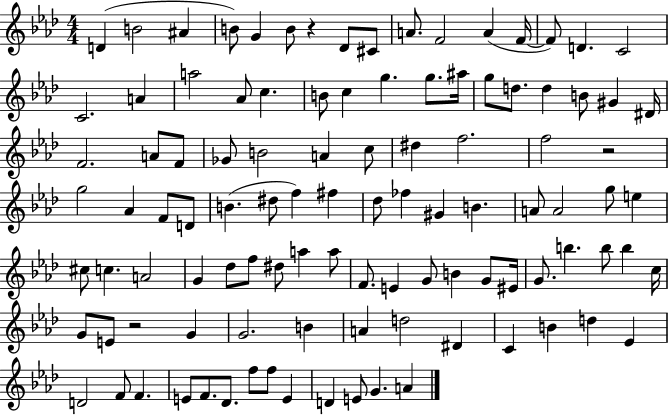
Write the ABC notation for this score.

X:1
T:
M:4/4
L:1/8
K:Ab
(=D2 =B4 ^A2 | =B) G2 =B z2 D ^C | =A3/2 F4 (=A2 F/2- | F) =D3 C4 |
C6 =A2 | =a4 _A c3 | =B c2 g3 g3/2 ^a/2 | g =d3/2 =d2 =B ^G2 ^D/2 |
F6 =A F | _G =B4 =A2 c | ^d2 f6 | f4 z4 |
g4 A2 F =D | (=B3 ^d f2) ^f2 | d _f2 ^G2 =B3 | =A =A4 g =e2 |
^c =c3 =A4 | G2 d f ^d =a2 =a | F3/2 =E2 G =B2 G ^E/2 | G3/2 =b3 =b =b2 c/2 |
G =E z4 G2 | G6 =B2 | =A2 =d4 ^D2 | C2 =B2 =d2 E2 |
=D4 F F3 | =E F3/2 D3/2 f f =E2 | =D2 =E G3 =A2 |]